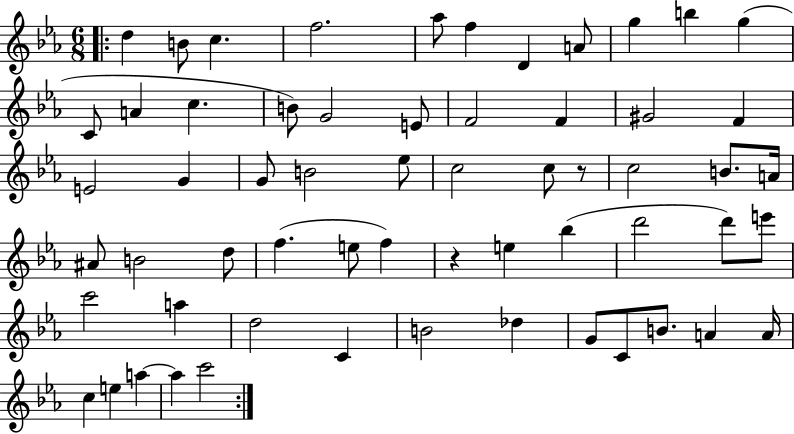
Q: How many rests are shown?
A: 2